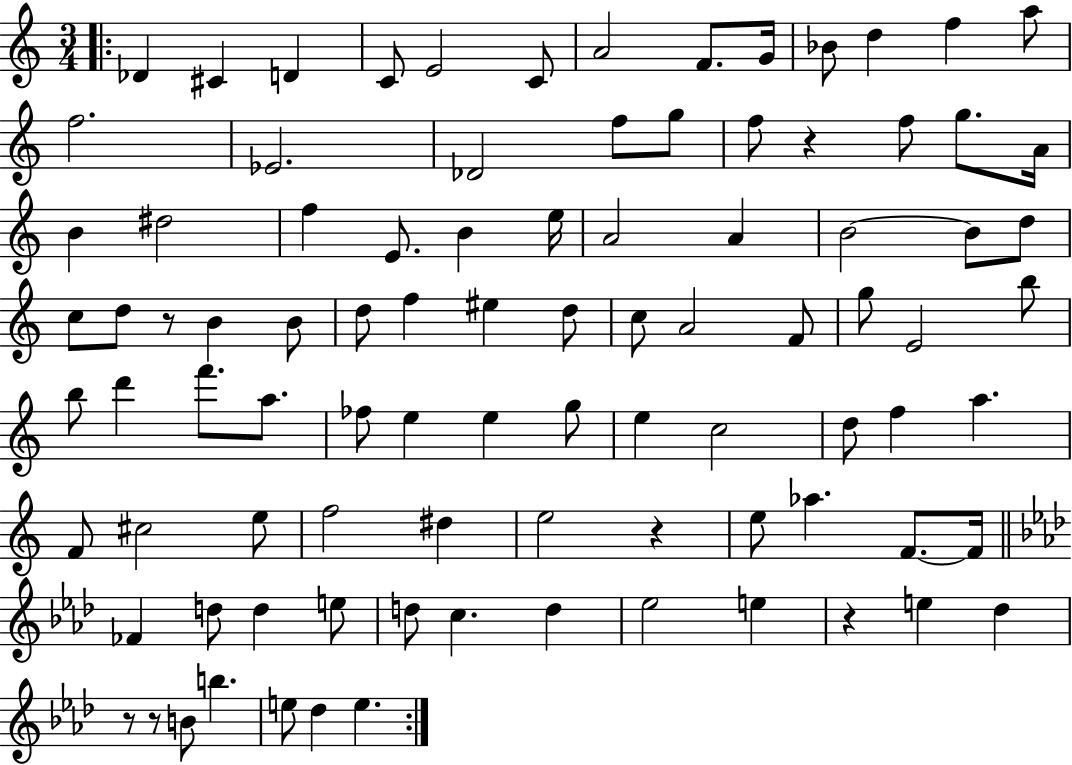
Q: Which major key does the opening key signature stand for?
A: C major